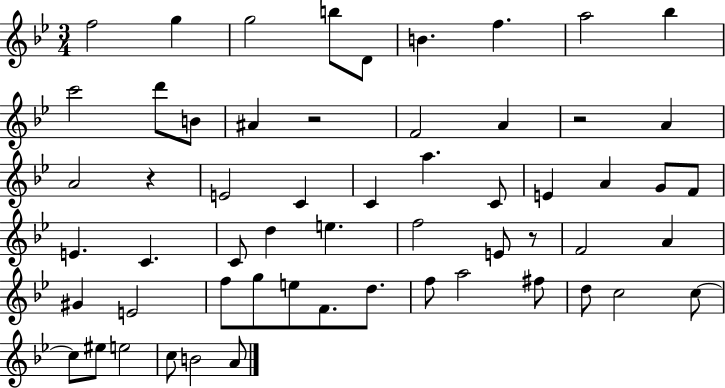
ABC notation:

X:1
T:
M:3/4
L:1/8
K:Bb
f4 g2 | g4 =b D | =B3 f3 | a4 b2 |
c'4 d' =B | ^A2 z4 | F4 A2 | z4 A2 |
A4 z2 | =E4 C2 | C2 a3 C | =E2 A2 G F |
=E3 C3 | C d2 =e3 | f4 =E z | F4 A2 |
^G2 =E4 | f g =e F3/2 d3/2 | f a4 ^f | d c4 c- |
c ^e =e4 | c =B4 A |]